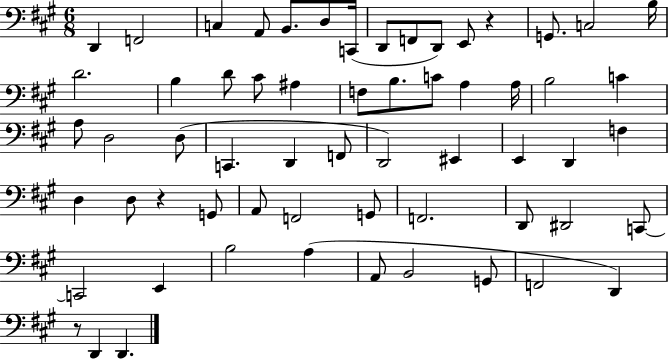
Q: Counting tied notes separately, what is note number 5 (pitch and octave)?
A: B2